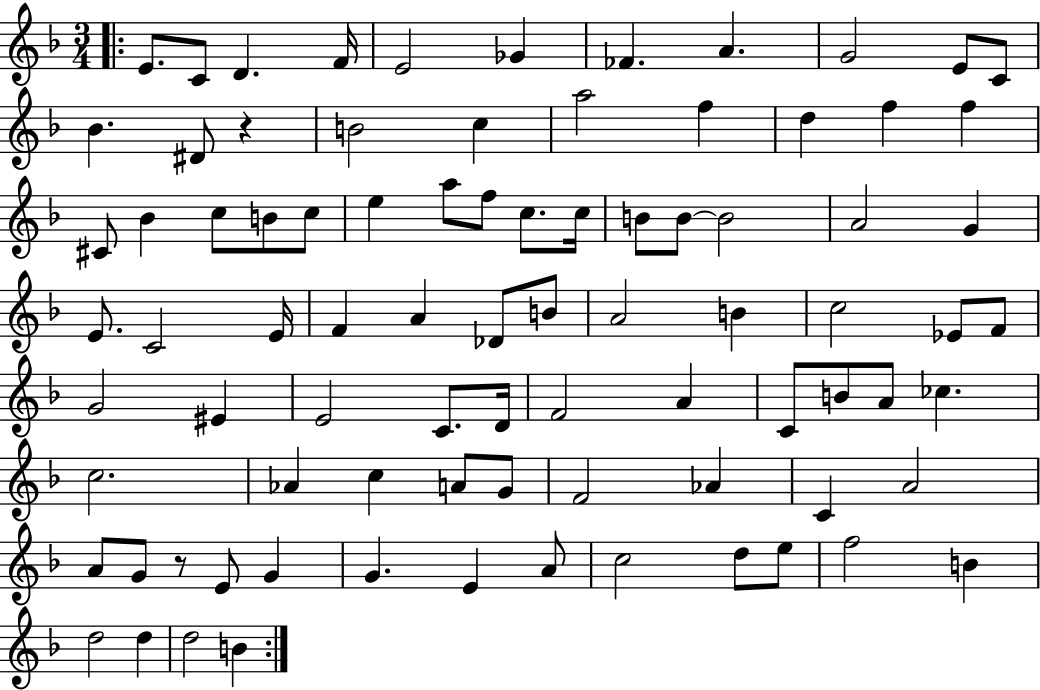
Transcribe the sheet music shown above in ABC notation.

X:1
T:
M:3/4
L:1/8
K:F
|: E3/2 C D3 F/2 | E4 _G2 | _F3 A3 | G4 E C |
B3 ^D z2 | =B4 c2 | a4 f2 | d2 f2 f2 |
^C B2 =c =B =c | e2 a f c3/2 c/2 | =B =B- =B4 | A4 G2 |
E3/2 C4 E/2 | F2 A2 _D =B | A4 =B2 | c4 _E F |
G4 ^E2 | E4 C3/2 D/2 | F4 A2 | C =B A _c3 |
c6 | _A2 c2 =A G | F4 _A2 | C2 A4 |
A G z E G2 | G3 E2 A | c4 d e | f4 =B2 |
d4 d2 | d4 =B2 :|